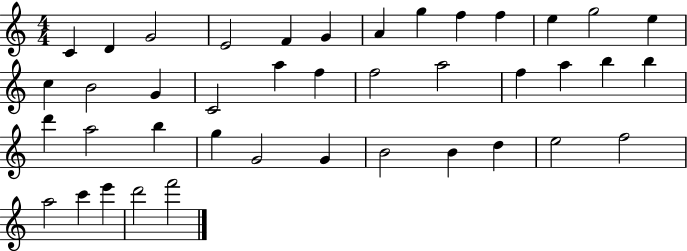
X:1
T:
M:4/4
L:1/8
K:C
C2 D2 G4 | E4 F2 G2 | A2 g2 f2 f2 | e2 g4 e2 |
c2 B4 G2 | C4 a2 f2 | f4 a4 | f2 a2 b2 b2 |
d'2 a4 b2 | g2 G4 G2 | B4 B2 d2 | e4 f4 |
a4 c'2 e'2 | d'4 f'4 |]